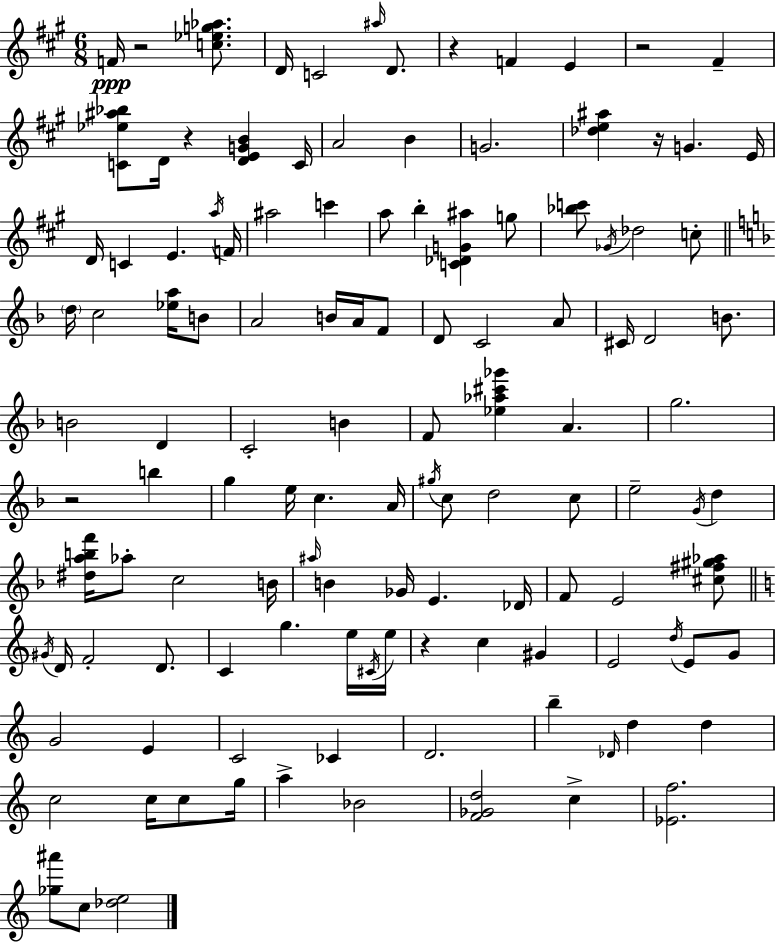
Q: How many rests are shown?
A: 7